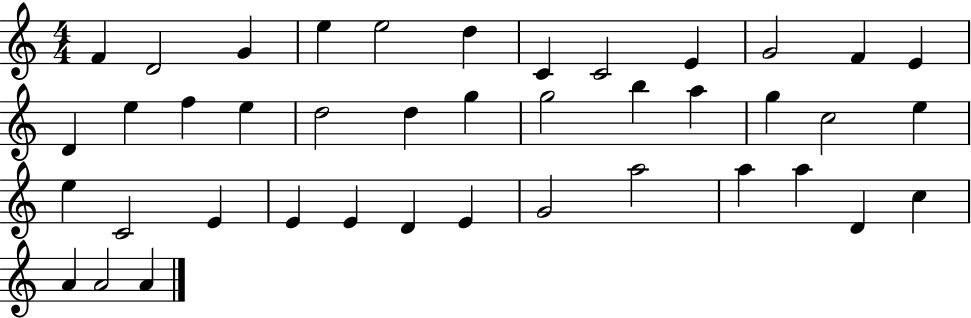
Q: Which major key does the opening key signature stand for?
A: C major